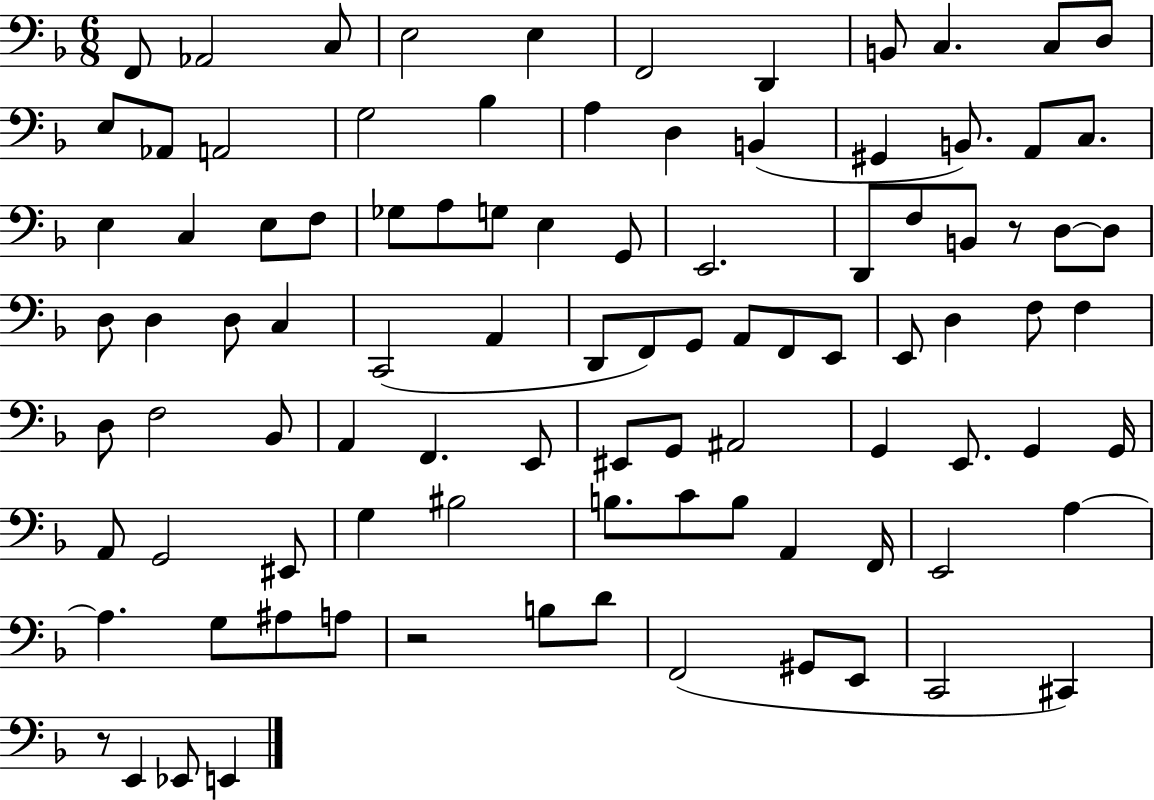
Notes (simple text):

F2/e Ab2/h C3/e E3/h E3/q F2/h D2/q B2/e C3/q. C3/e D3/e E3/e Ab2/e A2/h G3/h Bb3/q A3/q D3/q B2/q G#2/q B2/e. A2/e C3/e. E3/q C3/q E3/e F3/e Gb3/e A3/e G3/e E3/q G2/e E2/h. D2/e F3/e B2/e R/e D3/e D3/e D3/e D3/q D3/e C3/q C2/h A2/q D2/e F2/e G2/e A2/e F2/e E2/e E2/e D3/q F3/e F3/q D3/e F3/h Bb2/e A2/q F2/q. E2/e E#2/e G2/e A#2/h G2/q E2/e. G2/q G2/s A2/e G2/h E#2/e G3/q B#3/h B3/e. C4/e B3/e A2/q F2/s E2/h A3/q A3/q. G3/e A#3/e A3/e R/h B3/e D4/e F2/h G#2/e E2/e C2/h C#2/q R/e E2/q Eb2/e E2/q